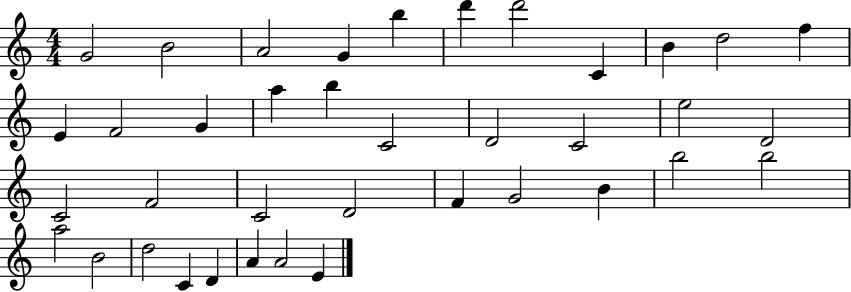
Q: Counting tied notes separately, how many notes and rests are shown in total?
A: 38